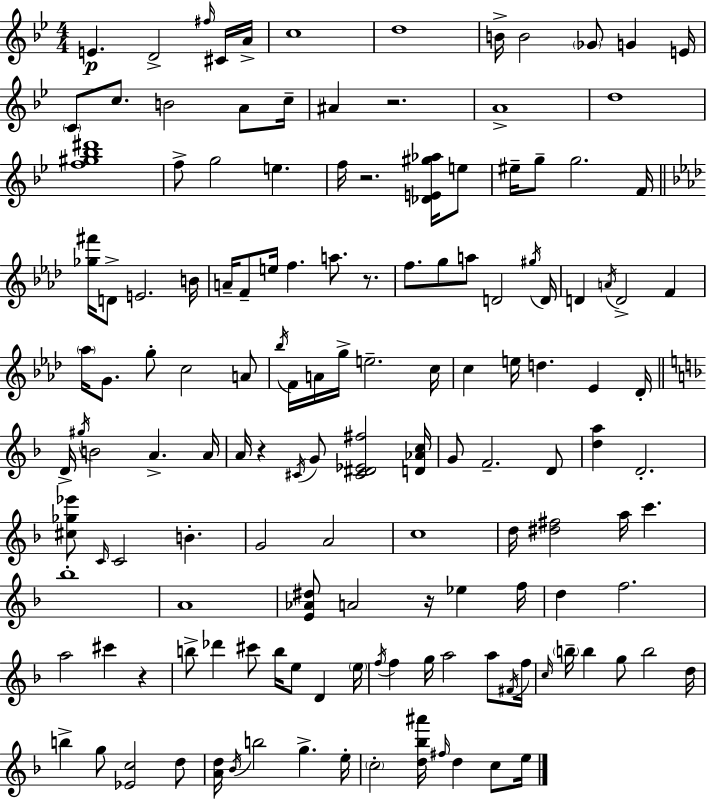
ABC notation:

X:1
T:
M:4/4
L:1/8
K:Bb
!p!=E3 !accent!D4 {^f/2} ^C/2 !accent!A/2 | c8 | d8 | !accent!=B/2 =B4 _G =G2 =E/2 |
C c3/2 =B4 A !tenuto!c/2 | ^A2 z6 | !accent!A8 | d8 |
[f^gb^d']8 | !accent!f g4 =e3 | f/2 z6 [_D=E^g_a]/2 =e | !tenuto!^e/2 !tenuto!g g6 F/2 ||
K:Ab
[_g^f']/2 !accent!=D =E6 =B/2 | !tenuto!=A/2 !tenuto!F =e/2 f3 =a3/2 z3/2 | f3/2 g =a =D4 {/^g/2} =D/2 | =D2 {/=A/2} !accent!=D4 F2 |
a/2 G3/2 .g c4 =A | {/b/2} F/2 =A/2 !accent!g/2 !tenuto!=e6 c/2 | c2 =e/2 =d3 _E2 ._D/2 ||
K:Dm
!accent!D/2 {/^g/2} =B4 !accent!A3 A/2 | A/2 z2 {/^C/2} G [^C^D_E^f]4 [=D_A=c]/2 | G !tenuto!F6 D | [da]2 .D6 |
[^c_g_e'] {=C/2} =C4 .=B3 | G4 A4 | c8 | d/2 [^d^f]4 a/2 c'3 |
.b8 | A8 | [E_A^d] =A4 z/2 _e2 f/2 | d2 f6 |
a4 ^c'2 z2 | !accent!=b _d'2 ^c' =b/2 e =D2 e/2 | {/f/2} f2 g/2 a4 a {/^F/2} =f/2 | {c/2} !tenuto!=b/2 =b2 g =b4 d/2 |
!accent!=b2 g [_Ec]4 d | [Ad]/2 {/B/2} =b4 !accent!g3 .e/2 | .c4 [db^a']/2 {^f/2} d2 c e/2 |]